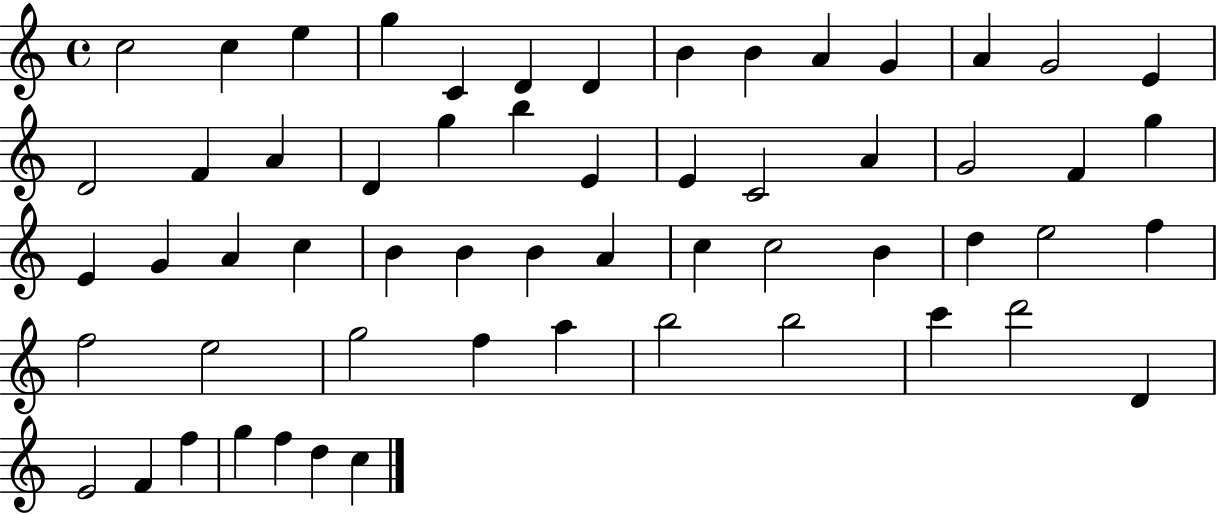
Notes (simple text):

C5/h C5/q E5/q G5/q C4/q D4/q D4/q B4/q B4/q A4/q G4/q A4/q G4/h E4/q D4/h F4/q A4/q D4/q G5/q B5/q E4/q E4/q C4/h A4/q G4/h F4/q G5/q E4/q G4/q A4/q C5/q B4/q B4/q B4/q A4/q C5/q C5/h B4/q D5/q E5/h F5/q F5/h E5/h G5/h F5/q A5/q B5/h B5/h C6/q D6/h D4/q E4/h F4/q F5/q G5/q F5/q D5/q C5/q